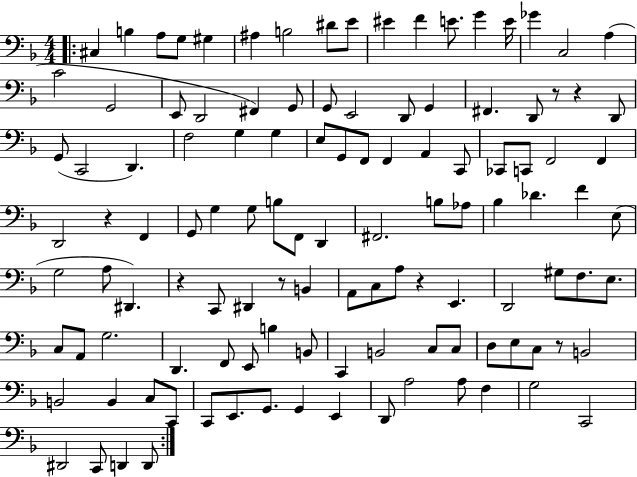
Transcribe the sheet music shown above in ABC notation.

X:1
T:
M:4/4
L:1/8
K:F clef=bass
|: ^C,2 =B,2 A, G, ^G,2 | ^A,2 =B,4 ^D E | ^E2 F2 =E3/2 G2 =E/2 | _G2 C,4 (A,2 |
C4 G,,4 | E,, D,,4 ^F,,2) G,, | G,, E,,4 D,, G,,2 | ^F,,3 D,, z z2 D,, |
(G,, C,,4 D,,3) | F,4 G,2 G,2 | E, G,, F,, F,,2 A,,2 C,, | _C,, =C,, F,,4 F,,2 |
D,,4 z2 F,,2 | G,, G,2 G, =B, F,, D,,2 | ^F,,6 =B, _A, | B,2 _D3 F2 (E, |
G,4 A, ^D,,3) | z2 C,, ^D,,2 z =B,,2 | A,, C, A, z2 E,,3 | D,,4 ^G, F,3/2 E,3/2 |
C, A,, G,6 | D,,3 F,, E,, =B,2 =B,, | C,,2 =B,,4 C, C, | D, E, C, z =B,,4 |
=B,,4 =B,,2 C, C,, | C,, E,,3/2 G,,3/2 G,,2 E,,2 | D,, A,4 A, F,2 | G,4 C,,4 |
^D,,4 C,, =D,,2 =D,, :|